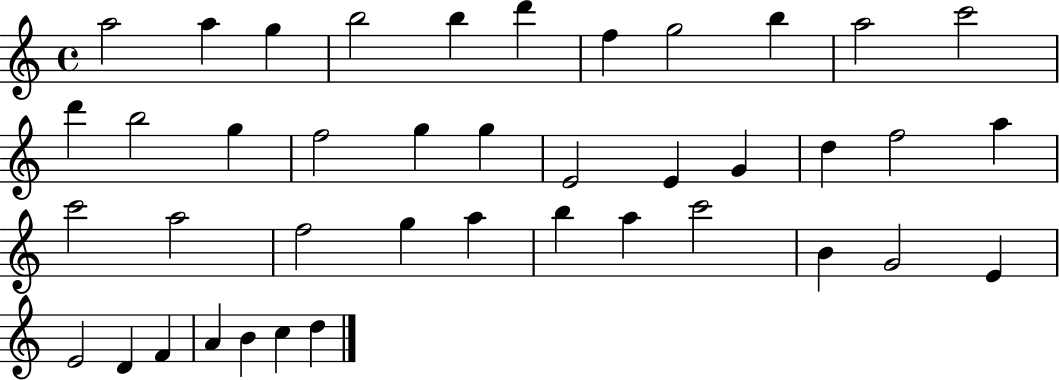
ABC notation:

X:1
T:
M:C
L:1/8
K:C
a4 a2 g2 | b4 b2 d'2 | f2 g4 b2 | a4 c'4 |
d'2 b4 g2 | f4 g2 g2 | E4 E2 G2 | d2 f4 a2 |
c'4 a4 | f4 g2 a2 | b2 a2 c'4 | B2 G4 E2 |
E4 D2 F2 | A2 B2 c2 d2 |]